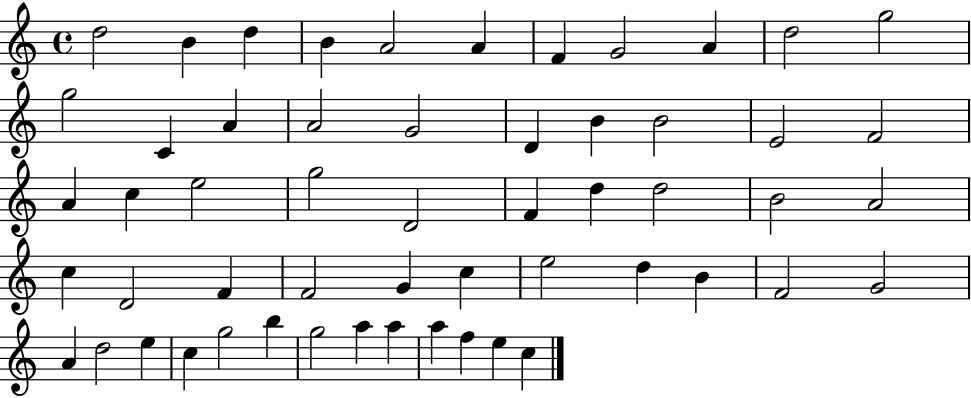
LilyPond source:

{
  \clef treble
  \time 4/4
  \defaultTimeSignature
  \key c \major
  d''2 b'4 d''4 | b'4 a'2 a'4 | f'4 g'2 a'4 | d''2 g''2 | \break g''2 c'4 a'4 | a'2 g'2 | d'4 b'4 b'2 | e'2 f'2 | \break a'4 c''4 e''2 | g''2 d'2 | f'4 d''4 d''2 | b'2 a'2 | \break c''4 d'2 f'4 | f'2 g'4 c''4 | e''2 d''4 b'4 | f'2 g'2 | \break a'4 d''2 e''4 | c''4 g''2 b''4 | g''2 a''4 a''4 | a''4 f''4 e''4 c''4 | \break \bar "|."
}